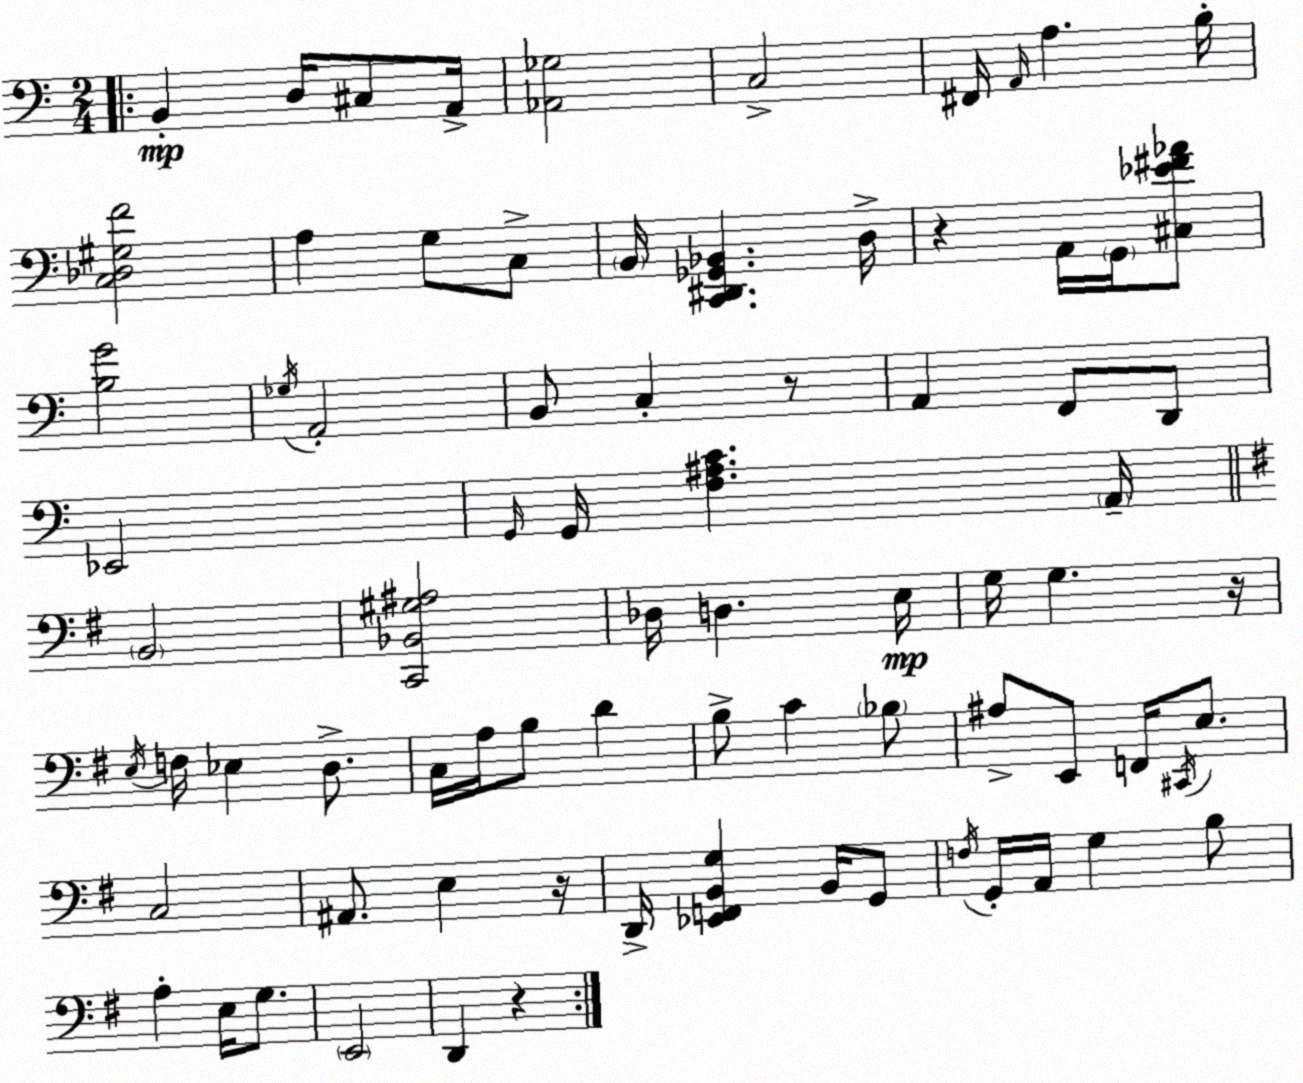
X:1
T:
M:2/4
L:1/8
K:Am clef=bass
|: !mp!.B,,2 D,/2 ^C, !accent!A,,/2 | [_A,,_G,]4 | !accent!C,4 | ^F,,/2 {A,,/2} A,3 .B,/2 |
[C,_D,^G,F]4 | A,2 G, !accent!C, | B,,/2 [C,,^D,,_G,,_B,,]3 !accent!=D,/2 | z2 A,,/2 G,,/2 [^C,_E^F_A] |
[B,G]4 | {/_G,/2} .A,,4 | B,, .C,2 z | A,,2 F,, D,, |
_E,,4 | {G,,/2} G,,/2 [F,^A,C]3 !tenuto!=A,,/2 ||
K:Em clef=bass
B,,4 | [C,,_B,,^G,^A,]4 | _D,/2 =D,3 !mp!E,/2 | G,/2 G,3 z/2 |
{/E,/2} =F,/2 _E,2 !accent!D,3/2 | C,/2 A,/2 B, D2 | !accent!B, C2 _B, | !accent!^A, E,, =F,,/2 {/^C,,/2} E,3/2 |
C,4 | ^A,,3/2 E,2 z/2 | !accent!D,,/2 [_E,,=F,,B,,G,]2 B,,/2 G,, | {/=F,/2} .G,,/2 A,,/2 G,2 B, |
.A,2 E,/2 G,3/2 | E,,4 | D,,2 z2 :|